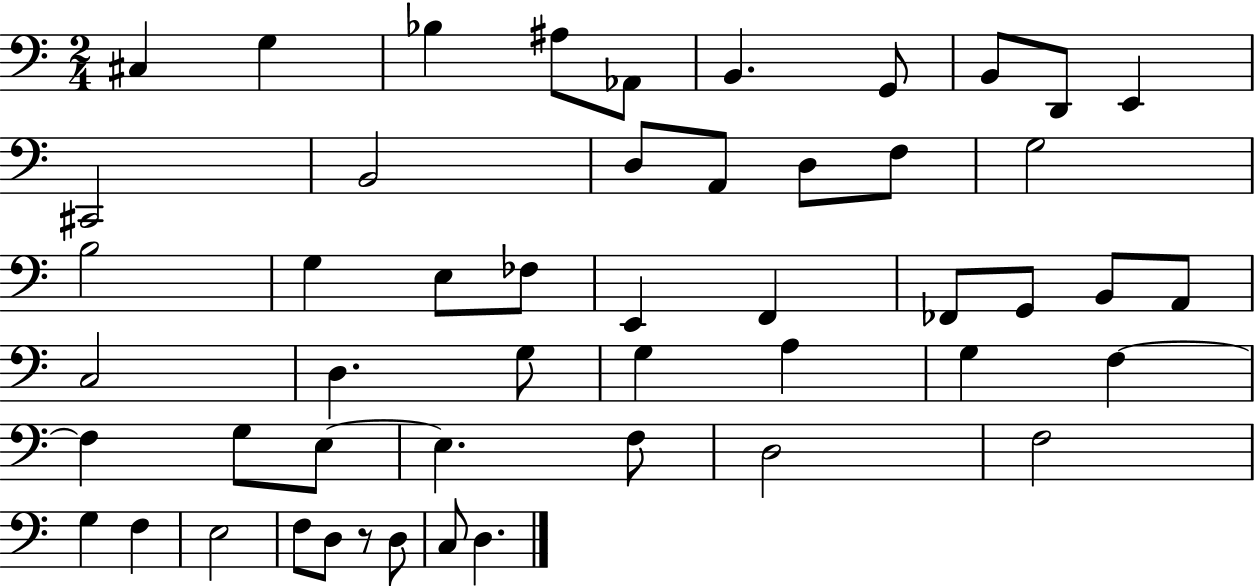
C#3/q G3/q Bb3/q A#3/e Ab2/e B2/q. G2/e B2/e D2/e E2/q C#2/h B2/h D3/e A2/e D3/e F3/e G3/h B3/h G3/q E3/e Fb3/e E2/q F2/q Fb2/e G2/e B2/e A2/e C3/h D3/q. G3/e G3/q A3/q G3/q F3/q F3/q G3/e E3/e E3/q. F3/e D3/h F3/h G3/q F3/q E3/h F3/e D3/e R/e D3/e C3/e D3/q.